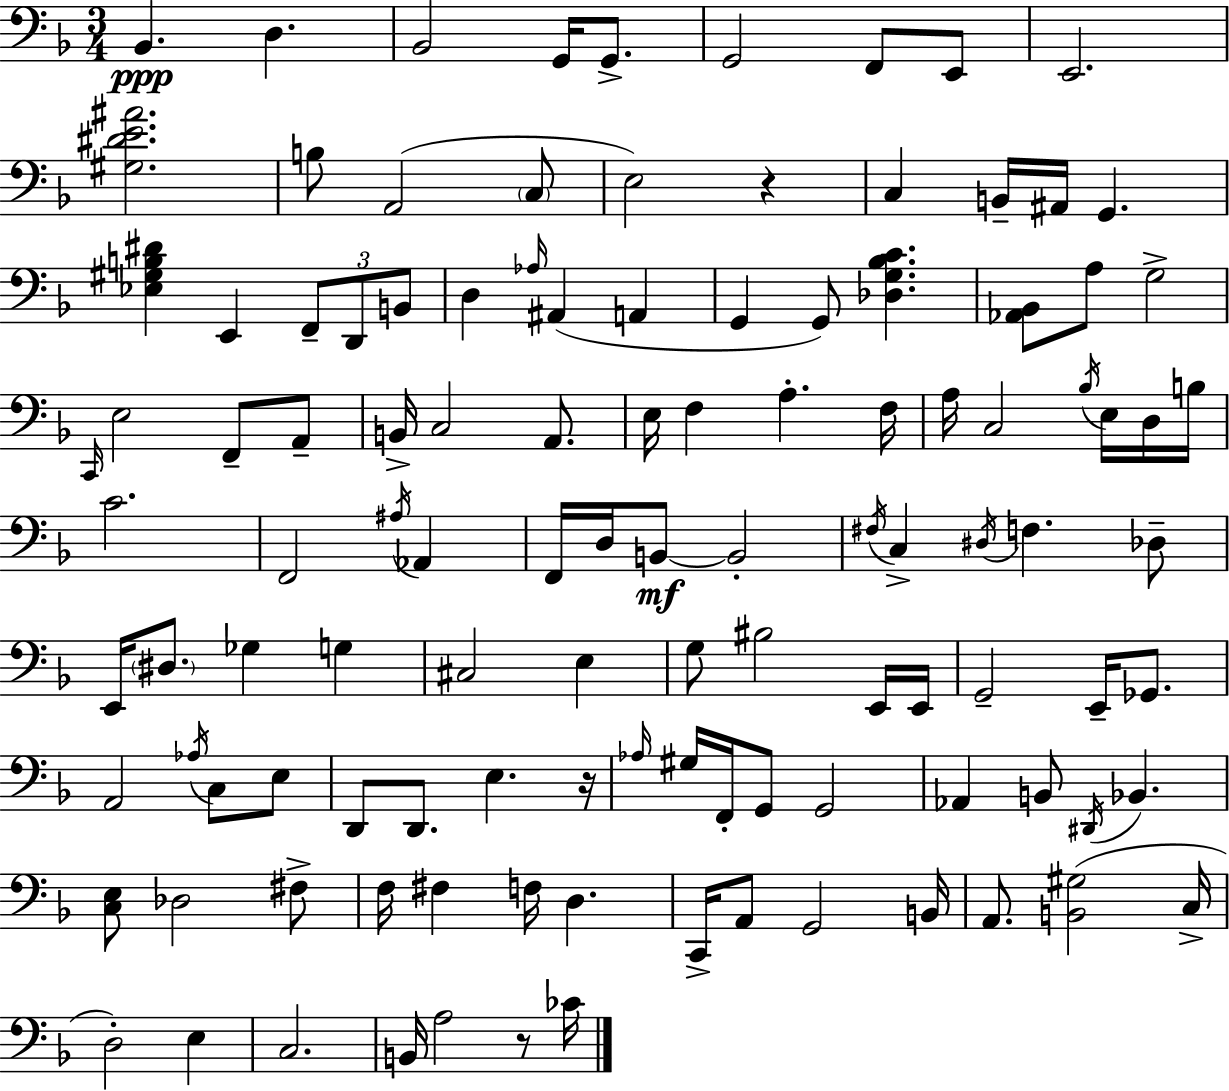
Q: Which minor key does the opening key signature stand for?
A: D minor